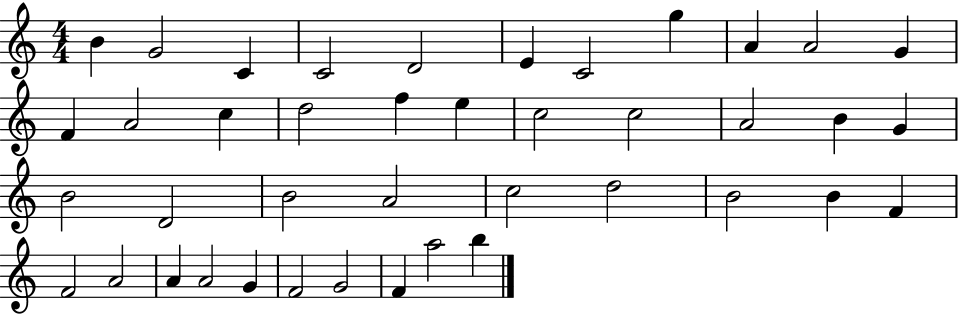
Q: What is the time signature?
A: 4/4